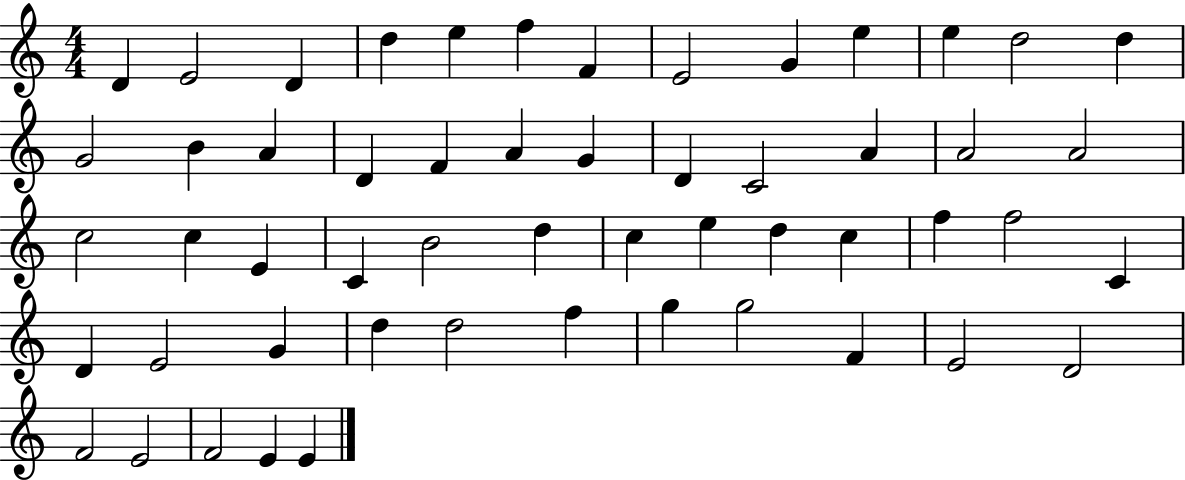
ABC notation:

X:1
T:
M:4/4
L:1/8
K:C
D2 E4 D2 | d2 e2 f2 F2 | E4 G2 e2 | e2 d4 d2 |
G4 B2 A2 | D2 F2 A2 G2 | D2 C4 A2 | A4 A4 |
c4 c2 E2 | C2 B4 d2 | c2 e2 d2 c2 | f2 f4 C2 |
D2 E4 G2 | d2 d4 f2 | g2 g4 F2 | E4 D4 |
F4 E4 | F4 E2 E2 |]